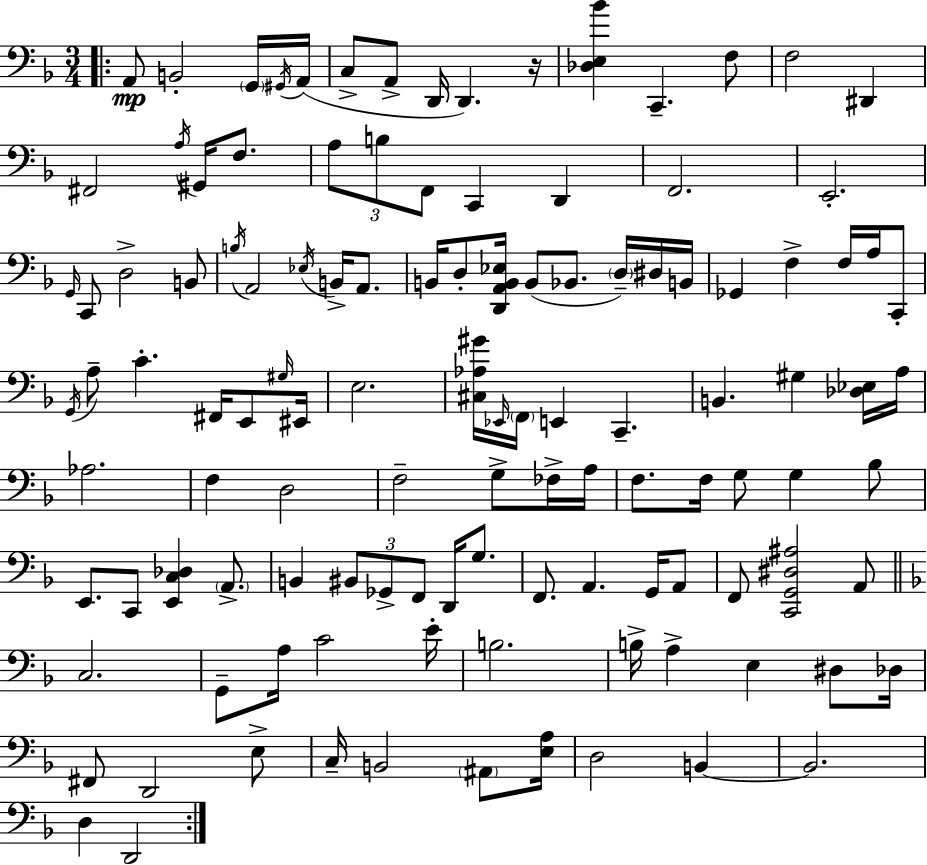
A2/e B2/h G2/s {G#2/s} A2/s C3/e A2/e D2/s D2/q. R/s [Db3,E3,Bb4]/q C2/q. F3/e F3/h D#2/q F#2/h {A3/s} G#2/s F3/e. 3(A3/e B3/e F2/e) C2/q D2/q F2/h. E2/h. {G2/s} C2/e D3/h B2/e {B3/s} A2/h {Eb3/s} B2/s A2/e. B2/s D3/e [D2,A2,B2,Eb3]/s B2/e Bb2/e. D3/s D#3/s B2/s Gb2/q F3/q F3/s A3/s C2/e {G2/s} A3/e C4/q. F#2/s E2/e {G#3/s} E#2/s E3/h. [C#3,Ab3,G#4]/s {Eb2/s} F2/s E2/q C2/q. B2/q. G#3/q [Db3,Eb3]/s A3/s Ab3/h. F3/q D3/h F3/h G3/e Fb3/s A3/s F3/e. F3/s G3/e G3/q Bb3/e E2/e. C2/e [E2,C3,Db3]/q A2/e. B2/q 3(B#2/e Gb2/e F2/e) D2/s G3/e. F2/e. A2/q. G2/s A2/e F2/e [C2,G2,D#3,A#3]/h A2/e C3/h. G2/e A3/s C4/h E4/s B3/h. B3/s A3/q E3/q D#3/e Db3/s F#2/e D2/h E3/e C3/s B2/h A#2/e [E3,A3]/s D3/h B2/q B2/h. D3/q D2/h